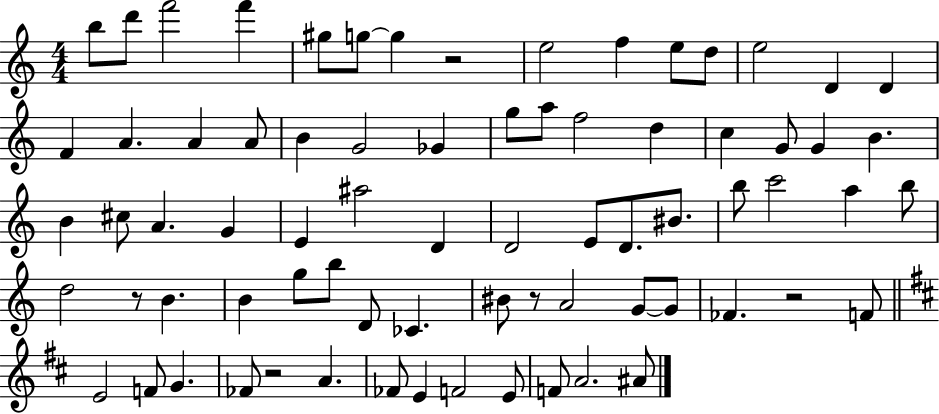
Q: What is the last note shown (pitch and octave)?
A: A#4